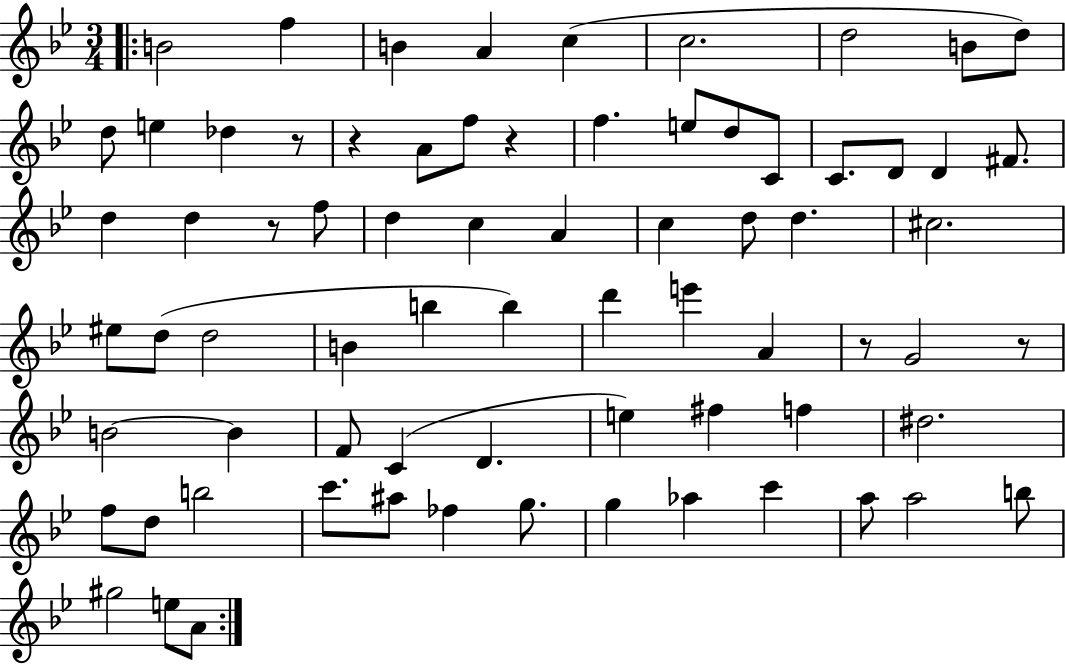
{
  \clef treble
  \numericTimeSignature
  \time 3/4
  \key bes \major
  \repeat volta 2 { \bar ".|:" b'2 f''4 | b'4 a'4 c''4( | c''2. | d''2 b'8 d''8) | \break d''8 e''4 des''4 r8 | r4 a'8 f''8 r4 | f''4. e''8 d''8 c'8 | c'8. d'8 d'4 fis'8. | \break d''4 d''4 r8 f''8 | d''4 c''4 a'4 | c''4 d''8 d''4. | cis''2. | \break eis''8 d''8( d''2 | b'4 b''4 b''4) | d'''4 e'''4 a'4 | r8 g'2 r8 | \break b'2~ b'4 | f'8 c'4( d'4. | e''4) fis''4 f''4 | dis''2. | \break f''8 d''8 b''2 | c'''8. ais''8 fes''4 g''8. | g''4 aes''4 c'''4 | a''8 a''2 b''8 | \break gis''2 e''8 a'8 | }
}